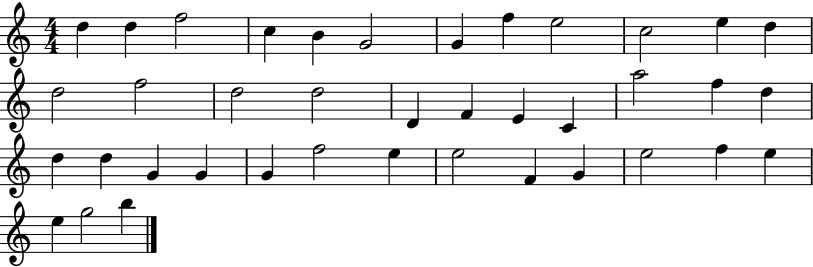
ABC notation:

X:1
T:
M:4/4
L:1/8
K:C
d2 d2 f4 | c2 B2 G4 | G2 f2 e4 | c4 e2 d2 |
d4 f4 | d4 d4 | D2 F2 E2 C2 | a4 f2 d2 |
d2 d2 G2 G2 | G2 f4 e2 | e4 F2 G2 | e4 f2 e2 |
e2 g4 b2 |]